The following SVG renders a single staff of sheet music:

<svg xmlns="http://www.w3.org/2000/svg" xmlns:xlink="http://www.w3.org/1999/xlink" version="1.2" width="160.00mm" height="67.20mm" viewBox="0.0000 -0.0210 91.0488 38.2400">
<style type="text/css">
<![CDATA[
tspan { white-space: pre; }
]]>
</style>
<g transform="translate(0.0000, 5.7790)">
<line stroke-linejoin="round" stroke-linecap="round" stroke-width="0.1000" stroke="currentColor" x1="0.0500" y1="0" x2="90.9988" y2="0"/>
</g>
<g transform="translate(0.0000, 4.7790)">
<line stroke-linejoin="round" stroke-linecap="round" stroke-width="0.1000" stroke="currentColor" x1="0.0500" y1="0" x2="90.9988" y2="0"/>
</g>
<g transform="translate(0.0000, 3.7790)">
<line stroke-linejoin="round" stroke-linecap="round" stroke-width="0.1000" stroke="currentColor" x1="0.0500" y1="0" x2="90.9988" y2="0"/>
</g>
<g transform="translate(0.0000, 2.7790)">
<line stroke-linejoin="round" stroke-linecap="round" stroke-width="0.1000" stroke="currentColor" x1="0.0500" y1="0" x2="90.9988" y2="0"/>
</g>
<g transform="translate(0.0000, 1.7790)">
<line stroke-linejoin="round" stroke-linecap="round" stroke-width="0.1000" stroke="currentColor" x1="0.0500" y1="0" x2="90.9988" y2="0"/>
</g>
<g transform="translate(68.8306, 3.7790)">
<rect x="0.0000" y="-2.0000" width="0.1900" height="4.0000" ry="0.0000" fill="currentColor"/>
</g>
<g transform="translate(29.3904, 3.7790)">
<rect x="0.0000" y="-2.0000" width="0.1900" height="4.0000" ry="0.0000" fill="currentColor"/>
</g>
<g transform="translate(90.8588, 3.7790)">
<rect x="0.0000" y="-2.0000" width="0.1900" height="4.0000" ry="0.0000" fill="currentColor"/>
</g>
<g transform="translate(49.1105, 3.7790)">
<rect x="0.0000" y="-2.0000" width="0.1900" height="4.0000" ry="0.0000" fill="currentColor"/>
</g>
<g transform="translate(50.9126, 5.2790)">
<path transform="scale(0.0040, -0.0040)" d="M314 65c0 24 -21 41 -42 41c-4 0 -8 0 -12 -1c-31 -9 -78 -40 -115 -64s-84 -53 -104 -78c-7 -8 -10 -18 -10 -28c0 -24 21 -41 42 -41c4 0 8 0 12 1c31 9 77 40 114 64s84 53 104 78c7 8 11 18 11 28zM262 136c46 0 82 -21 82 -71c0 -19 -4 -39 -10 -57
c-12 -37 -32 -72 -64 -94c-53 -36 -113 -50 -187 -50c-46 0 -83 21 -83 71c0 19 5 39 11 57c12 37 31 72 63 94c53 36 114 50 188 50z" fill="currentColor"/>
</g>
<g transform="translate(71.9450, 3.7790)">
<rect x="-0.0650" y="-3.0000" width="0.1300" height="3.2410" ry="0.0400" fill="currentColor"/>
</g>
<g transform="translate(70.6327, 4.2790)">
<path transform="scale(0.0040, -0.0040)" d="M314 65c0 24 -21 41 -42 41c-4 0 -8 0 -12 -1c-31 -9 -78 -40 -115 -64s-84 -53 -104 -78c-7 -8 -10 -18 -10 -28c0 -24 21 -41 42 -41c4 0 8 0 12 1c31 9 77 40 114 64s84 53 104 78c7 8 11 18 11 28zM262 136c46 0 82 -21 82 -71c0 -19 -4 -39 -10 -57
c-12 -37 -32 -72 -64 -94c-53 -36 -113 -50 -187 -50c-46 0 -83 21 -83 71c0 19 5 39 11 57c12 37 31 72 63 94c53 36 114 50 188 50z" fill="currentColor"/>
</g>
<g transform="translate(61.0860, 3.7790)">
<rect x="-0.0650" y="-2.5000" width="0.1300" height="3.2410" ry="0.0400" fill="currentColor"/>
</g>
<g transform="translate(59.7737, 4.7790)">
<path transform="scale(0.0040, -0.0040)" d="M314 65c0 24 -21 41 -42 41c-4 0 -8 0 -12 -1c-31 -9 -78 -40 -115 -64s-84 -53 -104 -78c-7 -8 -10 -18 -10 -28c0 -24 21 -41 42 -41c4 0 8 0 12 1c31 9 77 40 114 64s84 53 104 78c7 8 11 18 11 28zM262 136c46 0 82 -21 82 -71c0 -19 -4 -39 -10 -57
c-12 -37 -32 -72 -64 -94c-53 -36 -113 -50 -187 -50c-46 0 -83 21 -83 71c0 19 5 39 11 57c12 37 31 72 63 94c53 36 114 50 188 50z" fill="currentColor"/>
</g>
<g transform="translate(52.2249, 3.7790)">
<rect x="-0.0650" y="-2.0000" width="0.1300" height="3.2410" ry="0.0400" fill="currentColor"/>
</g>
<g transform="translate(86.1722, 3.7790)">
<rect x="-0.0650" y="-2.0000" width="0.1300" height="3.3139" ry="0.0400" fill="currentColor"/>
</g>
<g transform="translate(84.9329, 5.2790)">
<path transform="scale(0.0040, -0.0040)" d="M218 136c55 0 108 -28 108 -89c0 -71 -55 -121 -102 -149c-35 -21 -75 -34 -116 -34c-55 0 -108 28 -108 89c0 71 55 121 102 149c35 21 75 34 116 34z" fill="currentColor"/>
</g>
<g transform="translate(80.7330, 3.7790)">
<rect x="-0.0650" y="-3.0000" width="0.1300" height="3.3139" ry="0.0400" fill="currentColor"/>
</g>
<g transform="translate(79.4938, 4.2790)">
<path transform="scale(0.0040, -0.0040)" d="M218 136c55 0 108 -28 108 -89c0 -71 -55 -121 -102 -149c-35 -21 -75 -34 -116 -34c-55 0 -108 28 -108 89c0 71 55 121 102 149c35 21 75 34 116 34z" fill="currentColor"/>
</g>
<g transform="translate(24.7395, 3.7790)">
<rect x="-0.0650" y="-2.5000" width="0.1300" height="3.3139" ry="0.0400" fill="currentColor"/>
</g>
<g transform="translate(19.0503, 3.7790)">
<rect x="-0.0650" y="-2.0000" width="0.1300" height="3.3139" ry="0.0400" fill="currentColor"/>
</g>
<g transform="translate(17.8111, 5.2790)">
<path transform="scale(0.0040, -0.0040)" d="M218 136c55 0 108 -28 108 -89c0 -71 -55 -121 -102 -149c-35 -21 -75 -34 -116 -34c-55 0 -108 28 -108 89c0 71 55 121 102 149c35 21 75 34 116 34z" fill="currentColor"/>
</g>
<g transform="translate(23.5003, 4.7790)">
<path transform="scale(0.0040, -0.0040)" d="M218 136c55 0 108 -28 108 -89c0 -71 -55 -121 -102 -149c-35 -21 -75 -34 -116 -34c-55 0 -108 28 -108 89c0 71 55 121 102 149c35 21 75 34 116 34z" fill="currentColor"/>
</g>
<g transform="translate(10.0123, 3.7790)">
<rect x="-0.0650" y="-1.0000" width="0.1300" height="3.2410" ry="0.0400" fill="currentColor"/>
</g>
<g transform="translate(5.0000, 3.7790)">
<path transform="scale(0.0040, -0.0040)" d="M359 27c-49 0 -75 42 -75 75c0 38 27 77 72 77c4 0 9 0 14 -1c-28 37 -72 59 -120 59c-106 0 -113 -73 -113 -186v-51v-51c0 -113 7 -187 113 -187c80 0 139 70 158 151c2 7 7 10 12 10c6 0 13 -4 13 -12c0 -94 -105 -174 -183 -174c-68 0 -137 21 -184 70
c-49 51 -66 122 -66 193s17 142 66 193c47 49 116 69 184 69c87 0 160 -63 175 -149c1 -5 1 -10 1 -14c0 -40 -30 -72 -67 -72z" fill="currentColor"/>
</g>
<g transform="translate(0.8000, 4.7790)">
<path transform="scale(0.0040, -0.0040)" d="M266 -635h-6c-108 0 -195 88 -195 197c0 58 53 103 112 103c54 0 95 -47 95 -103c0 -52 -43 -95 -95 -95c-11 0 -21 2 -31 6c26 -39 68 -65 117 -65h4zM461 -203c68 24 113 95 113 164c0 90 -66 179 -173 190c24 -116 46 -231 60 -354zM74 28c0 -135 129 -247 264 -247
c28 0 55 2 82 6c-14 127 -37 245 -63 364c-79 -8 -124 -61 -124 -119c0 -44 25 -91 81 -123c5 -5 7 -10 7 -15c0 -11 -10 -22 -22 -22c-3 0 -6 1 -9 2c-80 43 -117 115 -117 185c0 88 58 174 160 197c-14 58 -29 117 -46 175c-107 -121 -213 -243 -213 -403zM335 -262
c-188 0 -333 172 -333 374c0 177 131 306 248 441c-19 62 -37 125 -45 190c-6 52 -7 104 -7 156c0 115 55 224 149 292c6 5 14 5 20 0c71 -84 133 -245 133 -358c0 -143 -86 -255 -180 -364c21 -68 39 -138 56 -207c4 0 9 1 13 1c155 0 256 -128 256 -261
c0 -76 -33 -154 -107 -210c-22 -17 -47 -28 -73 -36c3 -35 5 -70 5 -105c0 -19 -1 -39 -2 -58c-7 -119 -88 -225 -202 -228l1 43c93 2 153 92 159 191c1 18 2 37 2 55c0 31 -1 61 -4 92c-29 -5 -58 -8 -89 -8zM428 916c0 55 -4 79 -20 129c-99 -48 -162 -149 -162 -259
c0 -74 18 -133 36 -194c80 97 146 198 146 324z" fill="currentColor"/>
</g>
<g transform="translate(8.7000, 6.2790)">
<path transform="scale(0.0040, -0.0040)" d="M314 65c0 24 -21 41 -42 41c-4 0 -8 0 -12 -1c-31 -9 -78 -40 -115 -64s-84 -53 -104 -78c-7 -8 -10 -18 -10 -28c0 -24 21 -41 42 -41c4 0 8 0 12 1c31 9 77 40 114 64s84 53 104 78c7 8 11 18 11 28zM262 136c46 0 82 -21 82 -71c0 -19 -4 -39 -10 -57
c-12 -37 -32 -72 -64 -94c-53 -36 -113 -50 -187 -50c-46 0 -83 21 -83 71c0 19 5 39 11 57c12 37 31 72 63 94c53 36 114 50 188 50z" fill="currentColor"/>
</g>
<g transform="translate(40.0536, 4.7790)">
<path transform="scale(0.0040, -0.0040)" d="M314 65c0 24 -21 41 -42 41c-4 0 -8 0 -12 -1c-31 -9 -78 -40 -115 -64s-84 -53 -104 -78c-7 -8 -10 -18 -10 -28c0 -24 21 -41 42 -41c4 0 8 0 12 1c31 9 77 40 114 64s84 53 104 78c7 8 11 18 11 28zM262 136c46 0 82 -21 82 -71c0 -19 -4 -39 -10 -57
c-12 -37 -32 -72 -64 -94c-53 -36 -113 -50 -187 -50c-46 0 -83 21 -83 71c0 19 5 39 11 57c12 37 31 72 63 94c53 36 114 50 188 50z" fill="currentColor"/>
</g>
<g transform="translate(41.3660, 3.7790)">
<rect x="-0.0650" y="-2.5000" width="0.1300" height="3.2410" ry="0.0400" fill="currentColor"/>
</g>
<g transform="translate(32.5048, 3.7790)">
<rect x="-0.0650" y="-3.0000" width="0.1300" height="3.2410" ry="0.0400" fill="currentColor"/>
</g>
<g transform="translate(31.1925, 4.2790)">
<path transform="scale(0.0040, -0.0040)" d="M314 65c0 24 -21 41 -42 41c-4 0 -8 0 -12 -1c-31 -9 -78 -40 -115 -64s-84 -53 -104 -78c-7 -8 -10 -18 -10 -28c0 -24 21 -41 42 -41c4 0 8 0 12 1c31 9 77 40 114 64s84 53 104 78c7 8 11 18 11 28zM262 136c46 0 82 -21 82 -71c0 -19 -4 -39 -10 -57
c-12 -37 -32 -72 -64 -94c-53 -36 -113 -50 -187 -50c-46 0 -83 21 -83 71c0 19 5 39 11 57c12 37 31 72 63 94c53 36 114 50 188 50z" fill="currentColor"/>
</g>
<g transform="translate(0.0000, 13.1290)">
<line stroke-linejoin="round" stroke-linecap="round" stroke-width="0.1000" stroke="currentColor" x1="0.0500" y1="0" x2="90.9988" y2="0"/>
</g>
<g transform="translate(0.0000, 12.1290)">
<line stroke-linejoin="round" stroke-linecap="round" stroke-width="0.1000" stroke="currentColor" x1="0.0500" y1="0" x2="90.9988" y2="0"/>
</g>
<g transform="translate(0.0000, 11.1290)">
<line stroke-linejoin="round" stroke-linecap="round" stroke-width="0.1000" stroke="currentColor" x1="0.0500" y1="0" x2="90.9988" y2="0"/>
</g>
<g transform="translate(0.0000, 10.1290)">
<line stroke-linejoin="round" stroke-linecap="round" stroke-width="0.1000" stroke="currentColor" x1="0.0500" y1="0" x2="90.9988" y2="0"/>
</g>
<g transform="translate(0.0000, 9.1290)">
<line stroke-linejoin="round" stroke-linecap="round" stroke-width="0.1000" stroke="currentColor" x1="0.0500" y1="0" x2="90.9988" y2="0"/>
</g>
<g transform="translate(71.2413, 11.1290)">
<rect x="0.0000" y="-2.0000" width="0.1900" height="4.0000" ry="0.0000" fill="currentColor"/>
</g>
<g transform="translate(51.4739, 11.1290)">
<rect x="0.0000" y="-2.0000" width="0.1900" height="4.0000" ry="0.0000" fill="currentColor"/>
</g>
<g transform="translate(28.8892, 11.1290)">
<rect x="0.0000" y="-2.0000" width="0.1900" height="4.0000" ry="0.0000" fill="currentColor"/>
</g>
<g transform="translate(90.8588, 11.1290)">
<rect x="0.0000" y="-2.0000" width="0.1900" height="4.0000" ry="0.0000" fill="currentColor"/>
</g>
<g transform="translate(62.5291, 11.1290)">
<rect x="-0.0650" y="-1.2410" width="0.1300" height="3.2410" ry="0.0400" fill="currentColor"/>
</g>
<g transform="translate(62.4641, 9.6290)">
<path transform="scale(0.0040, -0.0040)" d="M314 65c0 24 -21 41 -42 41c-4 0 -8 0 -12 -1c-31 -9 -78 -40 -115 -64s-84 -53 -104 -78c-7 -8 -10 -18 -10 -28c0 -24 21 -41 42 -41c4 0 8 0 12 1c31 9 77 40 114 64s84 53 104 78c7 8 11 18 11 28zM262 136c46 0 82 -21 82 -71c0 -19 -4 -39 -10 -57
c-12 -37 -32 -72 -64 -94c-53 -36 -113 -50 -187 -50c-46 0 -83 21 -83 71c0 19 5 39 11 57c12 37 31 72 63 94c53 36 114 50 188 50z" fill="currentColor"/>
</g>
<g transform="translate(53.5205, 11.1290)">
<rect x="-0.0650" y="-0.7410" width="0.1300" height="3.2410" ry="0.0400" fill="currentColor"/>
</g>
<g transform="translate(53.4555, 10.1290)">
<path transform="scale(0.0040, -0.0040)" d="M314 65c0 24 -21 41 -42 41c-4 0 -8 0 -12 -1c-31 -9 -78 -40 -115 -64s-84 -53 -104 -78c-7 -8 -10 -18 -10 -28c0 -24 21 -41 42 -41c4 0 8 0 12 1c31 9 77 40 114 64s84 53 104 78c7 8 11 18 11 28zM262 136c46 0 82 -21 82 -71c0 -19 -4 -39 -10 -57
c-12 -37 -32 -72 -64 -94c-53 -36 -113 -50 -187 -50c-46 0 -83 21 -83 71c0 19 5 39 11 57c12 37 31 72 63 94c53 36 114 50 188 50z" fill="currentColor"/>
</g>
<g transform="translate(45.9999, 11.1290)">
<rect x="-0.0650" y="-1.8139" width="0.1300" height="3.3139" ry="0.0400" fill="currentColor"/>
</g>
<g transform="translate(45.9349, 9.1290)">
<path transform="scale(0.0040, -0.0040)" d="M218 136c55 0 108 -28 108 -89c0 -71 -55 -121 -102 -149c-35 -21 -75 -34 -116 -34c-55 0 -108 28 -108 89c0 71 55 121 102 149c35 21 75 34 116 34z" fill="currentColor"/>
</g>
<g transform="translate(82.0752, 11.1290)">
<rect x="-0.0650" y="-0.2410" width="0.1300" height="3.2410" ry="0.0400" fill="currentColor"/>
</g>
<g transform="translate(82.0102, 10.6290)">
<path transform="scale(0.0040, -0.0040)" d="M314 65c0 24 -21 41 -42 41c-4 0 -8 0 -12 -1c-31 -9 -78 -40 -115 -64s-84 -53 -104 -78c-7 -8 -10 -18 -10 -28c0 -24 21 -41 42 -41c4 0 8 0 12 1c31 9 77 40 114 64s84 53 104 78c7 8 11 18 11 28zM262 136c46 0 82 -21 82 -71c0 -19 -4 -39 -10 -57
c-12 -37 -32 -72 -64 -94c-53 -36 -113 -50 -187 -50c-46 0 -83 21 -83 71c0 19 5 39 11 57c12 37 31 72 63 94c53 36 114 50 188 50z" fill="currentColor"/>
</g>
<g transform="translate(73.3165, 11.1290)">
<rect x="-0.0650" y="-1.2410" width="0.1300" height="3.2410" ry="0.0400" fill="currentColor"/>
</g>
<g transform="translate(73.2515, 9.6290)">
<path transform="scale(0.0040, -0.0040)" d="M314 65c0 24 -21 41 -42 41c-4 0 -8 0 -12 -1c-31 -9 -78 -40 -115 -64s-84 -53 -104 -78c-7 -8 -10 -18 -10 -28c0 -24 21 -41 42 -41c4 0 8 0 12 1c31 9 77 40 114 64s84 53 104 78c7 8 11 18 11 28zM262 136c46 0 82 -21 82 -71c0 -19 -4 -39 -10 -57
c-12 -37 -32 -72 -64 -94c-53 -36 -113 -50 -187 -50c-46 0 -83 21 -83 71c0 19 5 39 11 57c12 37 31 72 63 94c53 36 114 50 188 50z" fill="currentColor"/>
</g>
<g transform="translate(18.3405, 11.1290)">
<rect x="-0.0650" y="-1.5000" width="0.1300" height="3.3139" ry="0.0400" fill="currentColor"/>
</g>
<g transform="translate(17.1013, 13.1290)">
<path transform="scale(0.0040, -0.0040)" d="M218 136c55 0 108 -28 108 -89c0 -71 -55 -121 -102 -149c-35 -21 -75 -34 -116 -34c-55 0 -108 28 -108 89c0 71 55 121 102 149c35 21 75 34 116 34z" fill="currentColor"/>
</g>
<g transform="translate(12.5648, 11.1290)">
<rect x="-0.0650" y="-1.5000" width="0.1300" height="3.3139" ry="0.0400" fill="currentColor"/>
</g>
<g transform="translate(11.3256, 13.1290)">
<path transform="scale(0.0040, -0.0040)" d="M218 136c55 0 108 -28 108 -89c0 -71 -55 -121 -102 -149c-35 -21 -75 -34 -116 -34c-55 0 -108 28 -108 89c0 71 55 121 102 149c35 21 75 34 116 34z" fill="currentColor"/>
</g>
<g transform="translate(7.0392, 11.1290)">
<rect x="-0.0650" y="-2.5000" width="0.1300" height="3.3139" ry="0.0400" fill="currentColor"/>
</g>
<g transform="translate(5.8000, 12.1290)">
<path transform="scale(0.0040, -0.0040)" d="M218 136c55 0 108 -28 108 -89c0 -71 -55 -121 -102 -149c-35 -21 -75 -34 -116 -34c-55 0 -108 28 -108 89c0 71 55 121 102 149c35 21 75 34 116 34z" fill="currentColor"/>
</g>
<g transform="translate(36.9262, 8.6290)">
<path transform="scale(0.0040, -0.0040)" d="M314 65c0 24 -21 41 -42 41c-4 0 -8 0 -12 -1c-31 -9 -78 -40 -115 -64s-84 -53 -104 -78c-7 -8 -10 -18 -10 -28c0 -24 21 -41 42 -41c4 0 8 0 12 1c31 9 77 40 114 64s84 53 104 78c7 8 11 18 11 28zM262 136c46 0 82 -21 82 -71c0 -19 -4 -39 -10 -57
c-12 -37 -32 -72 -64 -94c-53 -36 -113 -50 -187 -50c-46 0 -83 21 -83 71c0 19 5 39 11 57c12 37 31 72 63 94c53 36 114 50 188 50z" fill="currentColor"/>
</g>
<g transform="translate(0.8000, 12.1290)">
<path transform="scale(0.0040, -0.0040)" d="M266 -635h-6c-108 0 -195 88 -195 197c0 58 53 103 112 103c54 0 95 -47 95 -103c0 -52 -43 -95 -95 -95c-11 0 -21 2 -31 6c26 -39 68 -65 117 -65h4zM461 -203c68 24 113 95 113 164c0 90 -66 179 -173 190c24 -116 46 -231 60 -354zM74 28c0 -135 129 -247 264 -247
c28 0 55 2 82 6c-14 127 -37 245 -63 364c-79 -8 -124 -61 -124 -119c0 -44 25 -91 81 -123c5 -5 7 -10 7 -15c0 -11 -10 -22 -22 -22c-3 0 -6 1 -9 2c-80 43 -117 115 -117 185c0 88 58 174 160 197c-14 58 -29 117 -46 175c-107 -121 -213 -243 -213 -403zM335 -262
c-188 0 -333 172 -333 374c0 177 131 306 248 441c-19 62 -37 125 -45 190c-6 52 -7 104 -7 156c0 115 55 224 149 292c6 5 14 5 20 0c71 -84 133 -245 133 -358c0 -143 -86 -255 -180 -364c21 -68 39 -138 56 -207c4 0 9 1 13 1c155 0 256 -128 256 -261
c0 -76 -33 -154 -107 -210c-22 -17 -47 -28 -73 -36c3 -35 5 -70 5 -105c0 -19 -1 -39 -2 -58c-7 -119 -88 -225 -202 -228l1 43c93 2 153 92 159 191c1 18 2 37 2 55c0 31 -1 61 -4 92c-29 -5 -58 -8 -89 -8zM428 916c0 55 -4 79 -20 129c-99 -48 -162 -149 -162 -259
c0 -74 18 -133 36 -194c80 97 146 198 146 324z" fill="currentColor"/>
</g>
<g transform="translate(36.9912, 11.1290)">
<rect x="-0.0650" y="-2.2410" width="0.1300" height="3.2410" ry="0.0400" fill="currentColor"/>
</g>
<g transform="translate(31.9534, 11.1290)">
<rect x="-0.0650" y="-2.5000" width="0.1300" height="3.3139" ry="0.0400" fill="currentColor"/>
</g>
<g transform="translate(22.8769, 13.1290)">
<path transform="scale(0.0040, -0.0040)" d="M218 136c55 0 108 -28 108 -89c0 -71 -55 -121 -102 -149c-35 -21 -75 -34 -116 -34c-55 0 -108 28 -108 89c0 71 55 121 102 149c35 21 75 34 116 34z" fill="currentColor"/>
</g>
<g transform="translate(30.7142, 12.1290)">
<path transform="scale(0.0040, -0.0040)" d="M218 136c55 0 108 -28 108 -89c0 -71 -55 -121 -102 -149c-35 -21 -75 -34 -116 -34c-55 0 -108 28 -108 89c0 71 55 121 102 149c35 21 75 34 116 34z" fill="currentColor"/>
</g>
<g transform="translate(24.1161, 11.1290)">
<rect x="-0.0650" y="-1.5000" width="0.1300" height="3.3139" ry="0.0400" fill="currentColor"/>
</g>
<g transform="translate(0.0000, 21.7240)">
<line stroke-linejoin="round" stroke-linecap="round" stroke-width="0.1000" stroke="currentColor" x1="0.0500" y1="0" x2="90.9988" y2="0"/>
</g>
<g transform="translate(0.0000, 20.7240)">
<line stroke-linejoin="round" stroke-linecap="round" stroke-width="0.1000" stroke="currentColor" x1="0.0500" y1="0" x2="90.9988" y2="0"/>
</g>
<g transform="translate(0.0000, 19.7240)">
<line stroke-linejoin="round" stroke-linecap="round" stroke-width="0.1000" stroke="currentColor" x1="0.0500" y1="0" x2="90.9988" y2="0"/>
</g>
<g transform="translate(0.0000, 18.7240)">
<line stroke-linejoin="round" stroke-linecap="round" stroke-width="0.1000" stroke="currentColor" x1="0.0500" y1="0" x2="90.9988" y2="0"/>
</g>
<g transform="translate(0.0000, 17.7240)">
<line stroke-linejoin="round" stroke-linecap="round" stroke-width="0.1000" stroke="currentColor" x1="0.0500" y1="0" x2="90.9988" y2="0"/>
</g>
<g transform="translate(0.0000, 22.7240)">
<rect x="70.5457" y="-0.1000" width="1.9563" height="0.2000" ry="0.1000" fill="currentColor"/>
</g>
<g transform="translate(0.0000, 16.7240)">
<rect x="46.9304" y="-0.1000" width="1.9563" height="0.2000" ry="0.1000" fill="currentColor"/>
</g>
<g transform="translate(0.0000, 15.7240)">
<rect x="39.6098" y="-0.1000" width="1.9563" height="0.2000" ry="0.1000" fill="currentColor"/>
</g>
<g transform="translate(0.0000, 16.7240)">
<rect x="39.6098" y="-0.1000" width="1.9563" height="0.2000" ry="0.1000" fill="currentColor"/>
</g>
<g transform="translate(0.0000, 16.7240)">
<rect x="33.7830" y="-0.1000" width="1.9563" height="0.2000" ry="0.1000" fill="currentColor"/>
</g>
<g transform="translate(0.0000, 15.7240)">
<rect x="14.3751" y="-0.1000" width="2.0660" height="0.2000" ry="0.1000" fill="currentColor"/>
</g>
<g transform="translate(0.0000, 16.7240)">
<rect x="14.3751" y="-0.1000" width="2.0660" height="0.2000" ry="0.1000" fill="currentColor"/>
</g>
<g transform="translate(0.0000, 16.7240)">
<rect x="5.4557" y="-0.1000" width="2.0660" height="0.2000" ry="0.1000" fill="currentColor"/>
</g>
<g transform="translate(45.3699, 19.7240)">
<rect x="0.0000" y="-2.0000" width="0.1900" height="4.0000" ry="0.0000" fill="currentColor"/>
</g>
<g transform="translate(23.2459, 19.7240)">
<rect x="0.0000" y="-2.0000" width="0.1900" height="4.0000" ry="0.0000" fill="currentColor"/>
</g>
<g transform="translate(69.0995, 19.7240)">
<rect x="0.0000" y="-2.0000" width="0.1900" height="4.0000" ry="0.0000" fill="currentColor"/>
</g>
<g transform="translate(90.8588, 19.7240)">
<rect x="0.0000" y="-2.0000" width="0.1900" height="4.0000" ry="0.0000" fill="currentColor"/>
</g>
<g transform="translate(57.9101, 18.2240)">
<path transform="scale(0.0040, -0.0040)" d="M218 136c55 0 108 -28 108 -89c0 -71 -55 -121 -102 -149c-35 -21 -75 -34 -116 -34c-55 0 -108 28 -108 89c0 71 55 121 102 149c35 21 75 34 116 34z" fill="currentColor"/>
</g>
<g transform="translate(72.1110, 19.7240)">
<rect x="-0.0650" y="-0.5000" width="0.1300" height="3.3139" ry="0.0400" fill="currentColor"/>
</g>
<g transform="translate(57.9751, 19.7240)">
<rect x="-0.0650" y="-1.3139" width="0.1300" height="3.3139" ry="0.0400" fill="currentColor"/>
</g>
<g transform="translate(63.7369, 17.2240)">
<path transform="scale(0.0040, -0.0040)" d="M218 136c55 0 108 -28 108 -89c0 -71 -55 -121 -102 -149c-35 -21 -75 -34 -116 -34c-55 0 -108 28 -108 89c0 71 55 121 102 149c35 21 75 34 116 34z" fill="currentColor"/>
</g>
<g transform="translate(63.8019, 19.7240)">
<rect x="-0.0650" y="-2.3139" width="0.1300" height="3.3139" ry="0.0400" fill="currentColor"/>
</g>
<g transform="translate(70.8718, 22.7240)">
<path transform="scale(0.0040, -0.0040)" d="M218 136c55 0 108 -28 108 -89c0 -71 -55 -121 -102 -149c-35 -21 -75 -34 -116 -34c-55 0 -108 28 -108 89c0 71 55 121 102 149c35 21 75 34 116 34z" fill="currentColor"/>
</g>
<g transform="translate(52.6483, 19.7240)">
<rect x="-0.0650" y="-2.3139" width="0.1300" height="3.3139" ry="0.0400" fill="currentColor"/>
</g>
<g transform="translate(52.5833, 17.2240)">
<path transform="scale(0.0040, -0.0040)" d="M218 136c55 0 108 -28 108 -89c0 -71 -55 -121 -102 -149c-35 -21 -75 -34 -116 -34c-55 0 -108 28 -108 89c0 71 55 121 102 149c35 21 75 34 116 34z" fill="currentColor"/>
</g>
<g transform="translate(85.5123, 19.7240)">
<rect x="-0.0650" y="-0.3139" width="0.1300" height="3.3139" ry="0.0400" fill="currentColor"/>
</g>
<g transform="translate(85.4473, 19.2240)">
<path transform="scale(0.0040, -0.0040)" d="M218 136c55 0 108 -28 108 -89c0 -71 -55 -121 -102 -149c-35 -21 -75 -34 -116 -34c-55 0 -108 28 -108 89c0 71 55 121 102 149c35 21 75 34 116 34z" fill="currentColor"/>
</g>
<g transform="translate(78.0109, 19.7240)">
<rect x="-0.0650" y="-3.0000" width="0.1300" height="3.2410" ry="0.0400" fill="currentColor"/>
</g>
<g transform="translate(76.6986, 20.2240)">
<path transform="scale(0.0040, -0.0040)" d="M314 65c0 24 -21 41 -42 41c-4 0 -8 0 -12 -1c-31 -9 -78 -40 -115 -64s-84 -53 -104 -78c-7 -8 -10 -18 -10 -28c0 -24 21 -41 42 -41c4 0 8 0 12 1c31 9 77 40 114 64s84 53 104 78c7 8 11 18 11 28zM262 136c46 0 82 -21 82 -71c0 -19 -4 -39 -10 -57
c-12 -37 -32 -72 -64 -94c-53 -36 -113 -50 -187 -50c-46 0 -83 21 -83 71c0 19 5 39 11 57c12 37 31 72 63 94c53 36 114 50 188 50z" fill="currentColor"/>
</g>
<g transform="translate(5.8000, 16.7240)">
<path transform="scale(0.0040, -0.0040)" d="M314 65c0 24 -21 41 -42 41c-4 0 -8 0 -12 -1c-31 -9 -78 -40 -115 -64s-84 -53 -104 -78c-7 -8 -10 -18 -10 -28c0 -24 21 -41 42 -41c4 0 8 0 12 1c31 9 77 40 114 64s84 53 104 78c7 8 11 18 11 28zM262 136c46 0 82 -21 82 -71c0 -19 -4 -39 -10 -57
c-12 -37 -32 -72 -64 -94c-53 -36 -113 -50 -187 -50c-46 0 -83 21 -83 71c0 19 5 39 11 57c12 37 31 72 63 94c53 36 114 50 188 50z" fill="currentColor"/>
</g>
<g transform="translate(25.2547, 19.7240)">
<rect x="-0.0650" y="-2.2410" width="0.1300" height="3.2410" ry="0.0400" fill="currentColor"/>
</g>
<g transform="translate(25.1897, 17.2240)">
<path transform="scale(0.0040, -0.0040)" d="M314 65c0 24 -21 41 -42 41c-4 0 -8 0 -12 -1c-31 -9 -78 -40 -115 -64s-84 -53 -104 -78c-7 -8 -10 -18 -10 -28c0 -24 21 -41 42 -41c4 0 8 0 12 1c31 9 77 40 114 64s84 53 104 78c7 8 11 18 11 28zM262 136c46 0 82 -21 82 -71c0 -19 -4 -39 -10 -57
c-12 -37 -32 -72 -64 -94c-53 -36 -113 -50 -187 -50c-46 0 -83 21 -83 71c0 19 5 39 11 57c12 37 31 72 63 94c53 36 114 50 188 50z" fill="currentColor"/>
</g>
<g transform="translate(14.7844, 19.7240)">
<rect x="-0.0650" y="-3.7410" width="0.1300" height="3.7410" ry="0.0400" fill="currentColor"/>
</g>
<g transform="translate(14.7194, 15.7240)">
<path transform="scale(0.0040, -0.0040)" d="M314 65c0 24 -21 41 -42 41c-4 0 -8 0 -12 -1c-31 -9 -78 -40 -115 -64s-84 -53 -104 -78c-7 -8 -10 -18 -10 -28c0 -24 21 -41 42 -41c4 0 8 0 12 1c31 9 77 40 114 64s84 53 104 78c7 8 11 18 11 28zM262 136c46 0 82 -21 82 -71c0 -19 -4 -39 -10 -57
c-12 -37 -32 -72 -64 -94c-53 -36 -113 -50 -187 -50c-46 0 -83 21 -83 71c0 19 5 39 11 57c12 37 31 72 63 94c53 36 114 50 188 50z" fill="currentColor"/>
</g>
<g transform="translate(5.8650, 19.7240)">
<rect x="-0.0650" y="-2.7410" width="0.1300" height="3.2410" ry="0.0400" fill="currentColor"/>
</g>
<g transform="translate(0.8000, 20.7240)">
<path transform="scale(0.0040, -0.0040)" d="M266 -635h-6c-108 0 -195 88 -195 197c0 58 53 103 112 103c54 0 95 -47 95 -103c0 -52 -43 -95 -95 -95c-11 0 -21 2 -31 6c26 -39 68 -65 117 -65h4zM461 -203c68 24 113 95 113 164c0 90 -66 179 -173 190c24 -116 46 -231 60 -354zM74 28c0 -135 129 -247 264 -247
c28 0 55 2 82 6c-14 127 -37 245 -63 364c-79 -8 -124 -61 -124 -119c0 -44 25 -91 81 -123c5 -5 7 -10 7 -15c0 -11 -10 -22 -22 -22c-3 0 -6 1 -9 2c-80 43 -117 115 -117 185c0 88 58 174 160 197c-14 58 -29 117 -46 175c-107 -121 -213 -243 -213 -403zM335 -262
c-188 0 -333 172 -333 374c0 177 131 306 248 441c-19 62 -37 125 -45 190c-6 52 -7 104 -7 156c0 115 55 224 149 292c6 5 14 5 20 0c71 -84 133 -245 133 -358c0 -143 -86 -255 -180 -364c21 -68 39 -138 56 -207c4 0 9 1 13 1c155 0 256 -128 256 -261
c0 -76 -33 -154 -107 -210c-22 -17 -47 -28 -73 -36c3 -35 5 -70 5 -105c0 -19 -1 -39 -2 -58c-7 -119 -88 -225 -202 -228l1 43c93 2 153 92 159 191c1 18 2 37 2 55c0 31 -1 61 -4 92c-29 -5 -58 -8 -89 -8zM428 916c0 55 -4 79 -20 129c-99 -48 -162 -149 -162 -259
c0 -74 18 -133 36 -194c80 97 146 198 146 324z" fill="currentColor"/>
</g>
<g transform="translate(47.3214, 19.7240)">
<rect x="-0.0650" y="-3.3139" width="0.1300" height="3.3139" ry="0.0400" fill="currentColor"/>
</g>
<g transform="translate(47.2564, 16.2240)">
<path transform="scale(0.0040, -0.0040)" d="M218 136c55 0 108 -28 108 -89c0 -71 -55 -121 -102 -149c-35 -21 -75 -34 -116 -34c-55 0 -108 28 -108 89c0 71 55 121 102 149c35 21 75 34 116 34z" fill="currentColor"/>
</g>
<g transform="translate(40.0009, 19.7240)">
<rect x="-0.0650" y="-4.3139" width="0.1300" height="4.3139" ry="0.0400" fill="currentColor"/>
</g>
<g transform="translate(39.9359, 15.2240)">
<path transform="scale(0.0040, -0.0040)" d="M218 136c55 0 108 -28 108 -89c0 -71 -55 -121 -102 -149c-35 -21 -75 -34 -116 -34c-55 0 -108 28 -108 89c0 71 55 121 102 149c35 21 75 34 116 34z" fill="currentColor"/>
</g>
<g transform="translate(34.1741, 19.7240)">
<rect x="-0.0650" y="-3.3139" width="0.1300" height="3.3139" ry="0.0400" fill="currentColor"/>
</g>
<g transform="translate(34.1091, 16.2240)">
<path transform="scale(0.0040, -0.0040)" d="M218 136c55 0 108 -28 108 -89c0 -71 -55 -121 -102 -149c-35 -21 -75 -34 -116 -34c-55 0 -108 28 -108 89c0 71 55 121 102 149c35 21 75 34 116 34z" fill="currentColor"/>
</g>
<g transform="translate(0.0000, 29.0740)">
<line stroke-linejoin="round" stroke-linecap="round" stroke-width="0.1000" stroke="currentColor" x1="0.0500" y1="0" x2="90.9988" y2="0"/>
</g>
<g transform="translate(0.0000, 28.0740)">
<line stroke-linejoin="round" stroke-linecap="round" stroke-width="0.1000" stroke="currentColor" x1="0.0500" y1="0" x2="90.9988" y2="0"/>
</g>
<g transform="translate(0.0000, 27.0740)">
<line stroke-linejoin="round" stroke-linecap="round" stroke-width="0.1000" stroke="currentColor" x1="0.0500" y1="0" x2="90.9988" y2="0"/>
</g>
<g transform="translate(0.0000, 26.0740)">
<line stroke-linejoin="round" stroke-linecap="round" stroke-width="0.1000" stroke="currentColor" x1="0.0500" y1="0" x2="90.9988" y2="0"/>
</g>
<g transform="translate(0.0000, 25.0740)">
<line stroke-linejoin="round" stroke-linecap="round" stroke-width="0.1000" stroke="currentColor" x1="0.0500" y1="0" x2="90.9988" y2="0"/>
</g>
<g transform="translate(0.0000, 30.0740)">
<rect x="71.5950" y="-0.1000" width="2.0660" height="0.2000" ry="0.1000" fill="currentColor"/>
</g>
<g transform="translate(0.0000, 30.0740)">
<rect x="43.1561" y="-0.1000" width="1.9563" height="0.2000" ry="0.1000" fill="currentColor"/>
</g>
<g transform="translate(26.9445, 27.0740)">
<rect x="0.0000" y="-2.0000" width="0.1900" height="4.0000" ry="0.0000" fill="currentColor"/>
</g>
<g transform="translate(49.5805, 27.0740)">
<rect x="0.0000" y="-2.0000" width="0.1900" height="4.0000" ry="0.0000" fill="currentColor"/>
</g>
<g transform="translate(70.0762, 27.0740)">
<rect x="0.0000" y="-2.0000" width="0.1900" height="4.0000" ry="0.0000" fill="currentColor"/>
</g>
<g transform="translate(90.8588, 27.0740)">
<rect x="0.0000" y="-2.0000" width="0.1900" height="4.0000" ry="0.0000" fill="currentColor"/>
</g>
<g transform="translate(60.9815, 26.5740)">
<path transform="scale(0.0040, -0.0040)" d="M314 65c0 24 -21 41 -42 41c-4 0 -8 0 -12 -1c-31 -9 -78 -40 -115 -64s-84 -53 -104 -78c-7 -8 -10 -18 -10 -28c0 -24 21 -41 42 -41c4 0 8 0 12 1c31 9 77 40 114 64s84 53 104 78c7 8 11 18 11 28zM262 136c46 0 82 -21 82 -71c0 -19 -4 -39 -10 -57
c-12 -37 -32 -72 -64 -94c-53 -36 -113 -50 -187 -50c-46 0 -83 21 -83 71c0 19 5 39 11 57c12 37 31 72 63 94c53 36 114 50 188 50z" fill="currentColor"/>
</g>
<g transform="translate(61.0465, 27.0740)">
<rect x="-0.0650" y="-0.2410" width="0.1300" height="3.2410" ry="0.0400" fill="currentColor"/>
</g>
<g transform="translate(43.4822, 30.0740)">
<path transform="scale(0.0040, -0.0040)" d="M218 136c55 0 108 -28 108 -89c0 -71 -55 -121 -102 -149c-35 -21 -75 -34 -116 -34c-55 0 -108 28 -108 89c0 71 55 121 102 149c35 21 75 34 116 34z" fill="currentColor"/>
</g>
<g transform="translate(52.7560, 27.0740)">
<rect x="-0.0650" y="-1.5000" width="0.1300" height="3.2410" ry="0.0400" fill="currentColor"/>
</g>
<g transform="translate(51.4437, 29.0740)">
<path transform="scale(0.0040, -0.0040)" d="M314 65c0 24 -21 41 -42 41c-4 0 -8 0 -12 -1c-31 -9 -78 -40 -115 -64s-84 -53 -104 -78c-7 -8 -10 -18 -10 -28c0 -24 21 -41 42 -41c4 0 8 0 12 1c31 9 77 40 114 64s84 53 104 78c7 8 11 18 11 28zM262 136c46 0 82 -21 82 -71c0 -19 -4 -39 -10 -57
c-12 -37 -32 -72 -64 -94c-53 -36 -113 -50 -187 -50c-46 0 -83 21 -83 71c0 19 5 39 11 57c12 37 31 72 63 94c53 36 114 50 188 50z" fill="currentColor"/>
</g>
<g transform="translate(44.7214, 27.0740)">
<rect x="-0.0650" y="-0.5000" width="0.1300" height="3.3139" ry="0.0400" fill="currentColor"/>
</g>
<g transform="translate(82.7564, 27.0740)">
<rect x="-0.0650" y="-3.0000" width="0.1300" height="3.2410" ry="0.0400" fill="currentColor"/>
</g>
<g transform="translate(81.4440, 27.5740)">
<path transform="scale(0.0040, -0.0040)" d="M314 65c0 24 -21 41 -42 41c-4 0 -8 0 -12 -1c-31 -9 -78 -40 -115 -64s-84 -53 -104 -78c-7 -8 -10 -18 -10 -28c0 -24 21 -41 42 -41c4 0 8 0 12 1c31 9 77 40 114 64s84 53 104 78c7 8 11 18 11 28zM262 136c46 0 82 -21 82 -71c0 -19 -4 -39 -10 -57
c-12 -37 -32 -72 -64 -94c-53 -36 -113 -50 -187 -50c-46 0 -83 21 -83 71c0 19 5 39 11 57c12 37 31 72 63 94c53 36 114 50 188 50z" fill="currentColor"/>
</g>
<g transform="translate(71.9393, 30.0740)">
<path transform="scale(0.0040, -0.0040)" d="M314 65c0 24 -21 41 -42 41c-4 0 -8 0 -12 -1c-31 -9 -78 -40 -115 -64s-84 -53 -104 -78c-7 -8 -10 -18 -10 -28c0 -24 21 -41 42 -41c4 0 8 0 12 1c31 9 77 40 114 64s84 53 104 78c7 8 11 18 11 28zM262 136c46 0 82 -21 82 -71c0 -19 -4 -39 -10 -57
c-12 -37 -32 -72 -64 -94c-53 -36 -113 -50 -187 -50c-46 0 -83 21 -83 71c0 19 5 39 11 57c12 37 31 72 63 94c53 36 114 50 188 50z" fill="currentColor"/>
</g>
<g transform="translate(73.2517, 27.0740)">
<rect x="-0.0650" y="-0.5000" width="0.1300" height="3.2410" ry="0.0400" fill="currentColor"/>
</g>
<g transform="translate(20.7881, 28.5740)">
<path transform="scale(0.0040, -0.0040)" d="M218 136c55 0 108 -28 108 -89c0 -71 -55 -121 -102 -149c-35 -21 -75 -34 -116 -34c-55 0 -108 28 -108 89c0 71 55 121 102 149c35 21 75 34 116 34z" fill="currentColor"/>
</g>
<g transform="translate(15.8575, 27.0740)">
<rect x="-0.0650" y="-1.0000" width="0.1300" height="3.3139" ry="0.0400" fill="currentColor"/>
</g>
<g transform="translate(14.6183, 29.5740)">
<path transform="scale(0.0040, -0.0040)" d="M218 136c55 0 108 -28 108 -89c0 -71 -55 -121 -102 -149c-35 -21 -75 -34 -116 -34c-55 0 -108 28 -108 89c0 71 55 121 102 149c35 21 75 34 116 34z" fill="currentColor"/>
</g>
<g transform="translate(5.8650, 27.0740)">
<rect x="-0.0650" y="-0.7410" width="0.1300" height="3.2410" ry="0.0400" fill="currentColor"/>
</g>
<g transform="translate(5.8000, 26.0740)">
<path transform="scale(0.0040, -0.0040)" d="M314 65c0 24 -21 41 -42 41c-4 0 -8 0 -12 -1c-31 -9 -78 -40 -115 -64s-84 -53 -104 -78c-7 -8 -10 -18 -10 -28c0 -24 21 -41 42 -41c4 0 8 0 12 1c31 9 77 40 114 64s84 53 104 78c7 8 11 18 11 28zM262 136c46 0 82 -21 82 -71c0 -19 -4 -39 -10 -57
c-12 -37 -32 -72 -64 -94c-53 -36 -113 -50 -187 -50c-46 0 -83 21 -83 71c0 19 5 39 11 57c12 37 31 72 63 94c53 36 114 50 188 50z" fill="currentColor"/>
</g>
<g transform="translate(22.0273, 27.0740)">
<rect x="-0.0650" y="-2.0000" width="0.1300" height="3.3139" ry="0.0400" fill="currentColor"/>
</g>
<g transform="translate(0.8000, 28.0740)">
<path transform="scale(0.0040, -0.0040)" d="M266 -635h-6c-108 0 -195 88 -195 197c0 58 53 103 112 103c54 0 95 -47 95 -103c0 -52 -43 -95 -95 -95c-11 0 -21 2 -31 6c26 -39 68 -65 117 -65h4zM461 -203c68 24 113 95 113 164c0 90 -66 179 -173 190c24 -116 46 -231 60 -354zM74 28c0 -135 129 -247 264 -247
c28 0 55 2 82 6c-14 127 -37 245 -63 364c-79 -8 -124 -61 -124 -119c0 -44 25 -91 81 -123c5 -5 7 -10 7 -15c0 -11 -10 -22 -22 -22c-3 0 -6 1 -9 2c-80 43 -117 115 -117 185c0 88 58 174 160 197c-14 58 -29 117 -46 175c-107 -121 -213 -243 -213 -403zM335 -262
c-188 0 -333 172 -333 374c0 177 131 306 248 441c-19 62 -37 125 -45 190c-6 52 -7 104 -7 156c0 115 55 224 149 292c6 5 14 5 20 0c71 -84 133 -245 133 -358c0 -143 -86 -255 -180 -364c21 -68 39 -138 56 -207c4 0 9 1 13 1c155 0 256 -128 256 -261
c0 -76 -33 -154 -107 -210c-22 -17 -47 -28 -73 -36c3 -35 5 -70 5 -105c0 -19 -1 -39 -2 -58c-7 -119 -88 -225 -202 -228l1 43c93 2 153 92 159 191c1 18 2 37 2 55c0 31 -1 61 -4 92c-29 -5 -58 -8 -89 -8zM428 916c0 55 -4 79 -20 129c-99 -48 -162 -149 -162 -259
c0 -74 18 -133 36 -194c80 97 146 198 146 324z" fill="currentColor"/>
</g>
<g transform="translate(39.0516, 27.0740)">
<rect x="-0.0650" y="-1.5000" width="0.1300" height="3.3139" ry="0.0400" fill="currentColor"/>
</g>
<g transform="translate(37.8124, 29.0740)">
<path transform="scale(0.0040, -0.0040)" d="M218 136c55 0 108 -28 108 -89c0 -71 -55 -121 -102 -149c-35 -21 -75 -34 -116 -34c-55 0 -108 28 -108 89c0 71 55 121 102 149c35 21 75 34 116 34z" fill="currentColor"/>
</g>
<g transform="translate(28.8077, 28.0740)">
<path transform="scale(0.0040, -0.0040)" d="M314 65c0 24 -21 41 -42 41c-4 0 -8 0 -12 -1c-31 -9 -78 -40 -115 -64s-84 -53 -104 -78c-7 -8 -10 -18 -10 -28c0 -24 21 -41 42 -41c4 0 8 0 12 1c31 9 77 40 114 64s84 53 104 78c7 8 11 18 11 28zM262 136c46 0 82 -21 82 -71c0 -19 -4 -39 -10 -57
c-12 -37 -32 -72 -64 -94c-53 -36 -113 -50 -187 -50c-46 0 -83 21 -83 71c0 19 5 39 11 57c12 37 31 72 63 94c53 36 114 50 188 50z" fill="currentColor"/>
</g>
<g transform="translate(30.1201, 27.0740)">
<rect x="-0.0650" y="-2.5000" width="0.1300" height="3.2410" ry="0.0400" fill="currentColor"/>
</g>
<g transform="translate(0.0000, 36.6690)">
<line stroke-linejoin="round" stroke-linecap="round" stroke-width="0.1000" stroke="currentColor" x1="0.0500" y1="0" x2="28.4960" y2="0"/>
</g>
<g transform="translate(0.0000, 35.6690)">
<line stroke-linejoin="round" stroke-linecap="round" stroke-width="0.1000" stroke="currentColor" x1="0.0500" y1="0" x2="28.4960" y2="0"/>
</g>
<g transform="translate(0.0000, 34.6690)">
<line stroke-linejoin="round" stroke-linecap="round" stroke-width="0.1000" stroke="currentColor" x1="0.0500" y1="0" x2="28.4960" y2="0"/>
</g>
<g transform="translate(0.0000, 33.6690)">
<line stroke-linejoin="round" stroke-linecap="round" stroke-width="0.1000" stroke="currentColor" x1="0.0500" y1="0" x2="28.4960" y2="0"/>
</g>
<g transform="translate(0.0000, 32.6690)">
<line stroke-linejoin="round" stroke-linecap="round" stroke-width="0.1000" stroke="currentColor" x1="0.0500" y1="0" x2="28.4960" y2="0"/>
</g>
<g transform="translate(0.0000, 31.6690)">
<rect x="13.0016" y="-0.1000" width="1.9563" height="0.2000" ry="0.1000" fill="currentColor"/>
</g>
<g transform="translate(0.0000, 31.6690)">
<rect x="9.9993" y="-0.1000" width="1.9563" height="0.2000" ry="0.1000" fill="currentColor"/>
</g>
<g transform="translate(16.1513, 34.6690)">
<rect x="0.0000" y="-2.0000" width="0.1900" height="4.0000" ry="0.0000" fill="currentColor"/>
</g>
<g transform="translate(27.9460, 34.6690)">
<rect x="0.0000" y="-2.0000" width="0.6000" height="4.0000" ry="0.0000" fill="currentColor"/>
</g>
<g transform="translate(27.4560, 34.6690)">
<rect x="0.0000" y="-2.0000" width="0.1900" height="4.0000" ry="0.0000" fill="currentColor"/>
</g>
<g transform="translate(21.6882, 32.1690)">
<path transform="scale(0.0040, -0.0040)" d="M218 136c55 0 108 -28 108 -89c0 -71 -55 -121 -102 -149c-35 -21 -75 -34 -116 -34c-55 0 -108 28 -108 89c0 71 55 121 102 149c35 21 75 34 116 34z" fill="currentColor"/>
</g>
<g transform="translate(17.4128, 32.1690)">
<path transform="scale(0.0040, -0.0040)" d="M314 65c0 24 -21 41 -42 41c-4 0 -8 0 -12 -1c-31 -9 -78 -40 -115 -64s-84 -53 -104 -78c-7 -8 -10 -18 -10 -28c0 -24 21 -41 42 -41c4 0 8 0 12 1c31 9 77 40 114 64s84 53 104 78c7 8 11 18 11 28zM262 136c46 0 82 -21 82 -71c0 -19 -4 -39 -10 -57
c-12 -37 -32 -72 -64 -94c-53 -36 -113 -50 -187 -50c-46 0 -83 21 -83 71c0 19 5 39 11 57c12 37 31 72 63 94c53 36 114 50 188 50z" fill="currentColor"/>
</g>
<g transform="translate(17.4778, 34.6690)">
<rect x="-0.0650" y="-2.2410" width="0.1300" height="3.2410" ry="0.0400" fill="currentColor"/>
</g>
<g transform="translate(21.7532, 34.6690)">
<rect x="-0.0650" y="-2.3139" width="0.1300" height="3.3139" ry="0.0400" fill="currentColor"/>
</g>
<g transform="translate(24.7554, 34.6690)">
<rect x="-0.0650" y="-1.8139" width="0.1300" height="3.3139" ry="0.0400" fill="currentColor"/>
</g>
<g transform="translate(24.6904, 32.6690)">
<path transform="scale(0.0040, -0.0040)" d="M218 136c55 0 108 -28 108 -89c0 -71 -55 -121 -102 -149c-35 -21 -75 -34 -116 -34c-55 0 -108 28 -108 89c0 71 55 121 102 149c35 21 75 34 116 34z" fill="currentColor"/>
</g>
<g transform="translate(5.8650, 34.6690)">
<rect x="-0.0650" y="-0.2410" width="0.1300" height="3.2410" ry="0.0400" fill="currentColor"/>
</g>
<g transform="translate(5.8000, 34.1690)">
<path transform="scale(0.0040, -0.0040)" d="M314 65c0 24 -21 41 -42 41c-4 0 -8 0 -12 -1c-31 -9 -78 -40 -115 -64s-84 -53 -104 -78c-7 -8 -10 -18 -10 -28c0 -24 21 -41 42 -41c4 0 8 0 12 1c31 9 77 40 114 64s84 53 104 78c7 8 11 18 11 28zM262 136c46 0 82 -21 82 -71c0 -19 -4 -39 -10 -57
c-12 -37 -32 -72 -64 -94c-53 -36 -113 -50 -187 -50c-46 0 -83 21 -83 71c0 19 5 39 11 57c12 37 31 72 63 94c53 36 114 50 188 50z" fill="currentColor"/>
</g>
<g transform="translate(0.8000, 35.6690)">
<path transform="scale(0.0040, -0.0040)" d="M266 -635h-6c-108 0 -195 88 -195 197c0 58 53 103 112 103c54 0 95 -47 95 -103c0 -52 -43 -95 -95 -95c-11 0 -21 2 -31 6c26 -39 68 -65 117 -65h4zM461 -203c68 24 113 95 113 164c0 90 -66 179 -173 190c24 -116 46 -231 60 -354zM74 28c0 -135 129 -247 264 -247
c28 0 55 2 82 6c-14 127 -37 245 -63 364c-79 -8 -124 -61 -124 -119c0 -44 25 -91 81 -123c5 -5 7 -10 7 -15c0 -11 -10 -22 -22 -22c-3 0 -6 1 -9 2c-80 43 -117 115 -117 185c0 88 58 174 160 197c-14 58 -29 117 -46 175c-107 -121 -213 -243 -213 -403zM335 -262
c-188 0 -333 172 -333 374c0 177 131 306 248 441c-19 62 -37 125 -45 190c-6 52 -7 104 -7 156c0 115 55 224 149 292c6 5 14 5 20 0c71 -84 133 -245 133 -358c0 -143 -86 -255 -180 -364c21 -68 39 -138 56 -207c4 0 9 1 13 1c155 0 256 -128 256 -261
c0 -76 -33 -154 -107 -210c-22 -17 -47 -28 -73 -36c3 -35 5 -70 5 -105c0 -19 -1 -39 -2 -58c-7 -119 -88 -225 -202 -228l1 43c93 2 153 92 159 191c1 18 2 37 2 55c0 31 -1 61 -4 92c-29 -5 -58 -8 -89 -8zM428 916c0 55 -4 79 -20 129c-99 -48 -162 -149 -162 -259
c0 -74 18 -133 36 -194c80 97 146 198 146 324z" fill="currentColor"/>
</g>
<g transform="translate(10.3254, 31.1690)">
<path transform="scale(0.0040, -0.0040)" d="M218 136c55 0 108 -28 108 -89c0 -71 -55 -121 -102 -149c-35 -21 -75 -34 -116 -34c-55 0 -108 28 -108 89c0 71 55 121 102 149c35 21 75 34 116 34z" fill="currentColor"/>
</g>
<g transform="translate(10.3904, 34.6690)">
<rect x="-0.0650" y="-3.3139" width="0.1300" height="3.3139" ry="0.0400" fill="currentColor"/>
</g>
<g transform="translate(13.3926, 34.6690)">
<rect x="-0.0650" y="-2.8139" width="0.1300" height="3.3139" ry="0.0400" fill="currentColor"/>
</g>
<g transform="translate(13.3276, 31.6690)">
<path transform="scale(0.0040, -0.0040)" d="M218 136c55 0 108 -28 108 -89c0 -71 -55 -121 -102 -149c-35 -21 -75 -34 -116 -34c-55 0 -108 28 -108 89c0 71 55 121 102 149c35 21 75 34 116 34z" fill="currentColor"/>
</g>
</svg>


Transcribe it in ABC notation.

X:1
T:
M:C
L:1/8
K:C
D4 F2 G2 | A4 G4 | F4 G4 | A4 A2 F2 |
G2 E2 E2 E2 | G2 g4 f2 | d4 e4 | e4 c4 |
a4 c'4 | g4 b2 d'2 | b2 g2 e2 g2 | C2 A4 c2 |
d4 D2 F2 | G4 E2 C2 | E4 c4 | C4 A4 |
c4 b2 a2 | g4 g2 f2 |]